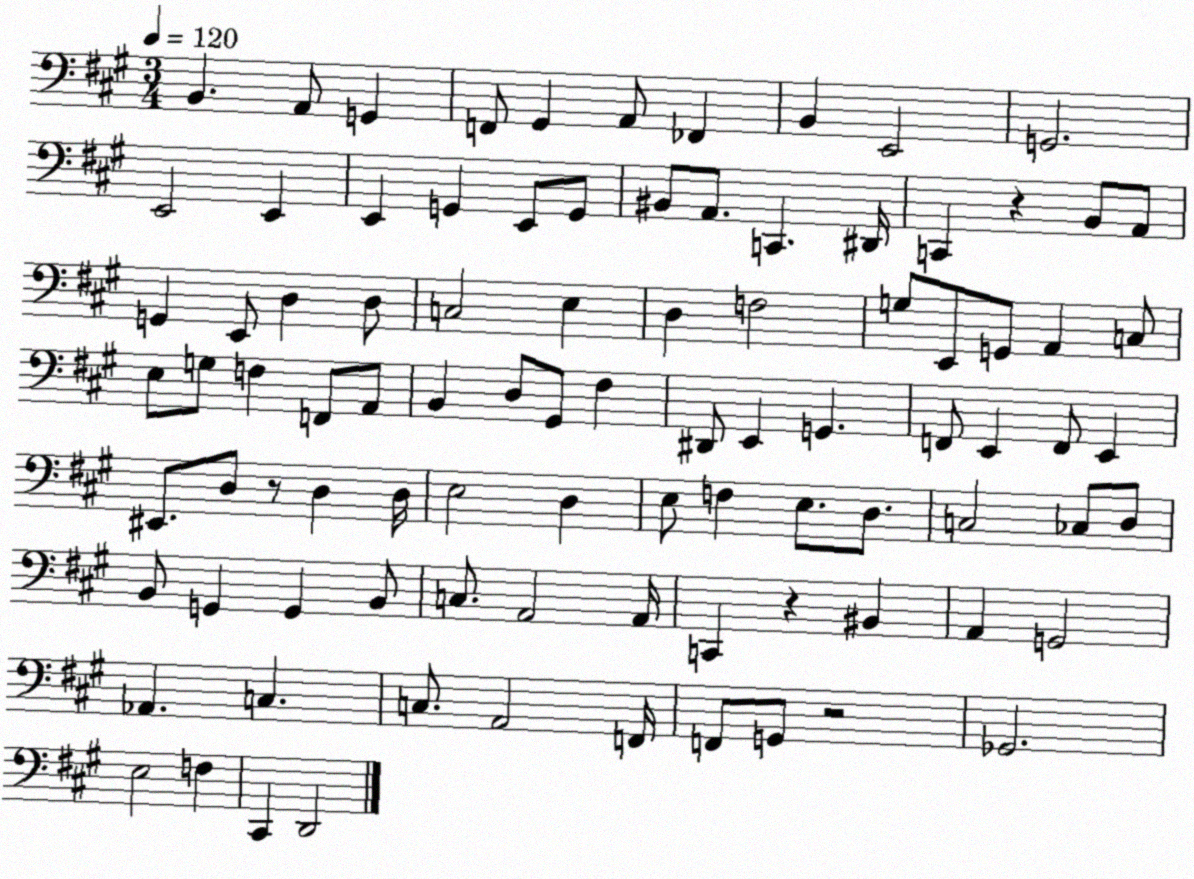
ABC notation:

X:1
T:
M:3/4
L:1/8
Q:1/4=120
K:A clef=bass
B,,3 A,, =G,,2 | =F,, G,,2 A,, _F,,2 | B,,2 E,,4 | =G,,6 |
E,,4 E,,2 | E,,2 =G,,2 E,, =G,, | ^B,, A,,3/2 =C,,3 ^D,,/2 | =C,,2 z2 B,, A,, |
=G,,2 E,, D,2 D, | =C,4 E,2 | D,2 =F,4 | =G, E,, =G,, A,,2 =C, |
E, =G, =F,2 =F,, A,, | B,,2 D, G,, F,2 | ^D,, E,,2 =G,,3 | =F,, E,,2 =F,, E,,2 |
^E,,3/2 D, z D,2 D,/2 | E,4 D,2 | E, =F,2 E,3/2 D,3/2 | =C,4 _C, D, |
B,, =G,,2 =G,,2 B,, | =C,3/2 A,,4 A,,/2 | =C,,2 z2 ^B,,2 | A,,2 =G,,4 |
_A,,3 =C,3 | =C,3/2 A,,4 =F,,/2 | =F,, =G,, z4 | _G,,6 |
E,4 =F,2 | C,,2 D,,4 |]